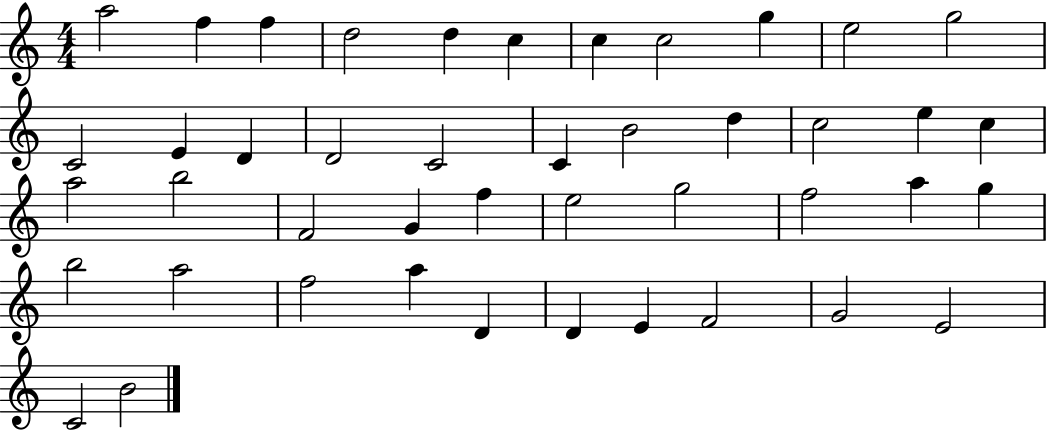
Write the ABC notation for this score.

X:1
T:
M:4/4
L:1/8
K:C
a4 f2 f2 | d4 d2 c2 | c2 c4 g2 | e4 g4 |
C4 E2 D2 | D4 C4 | C2 B4 d2 | c4 e2 c2 |
a4 b4 | F4 G2 f2 | e4 g4 | f4 a2 g2 |
b4 a4 | f4 a2 D2 | D2 E2 F4 | G4 E4 |
C4 B4 |]